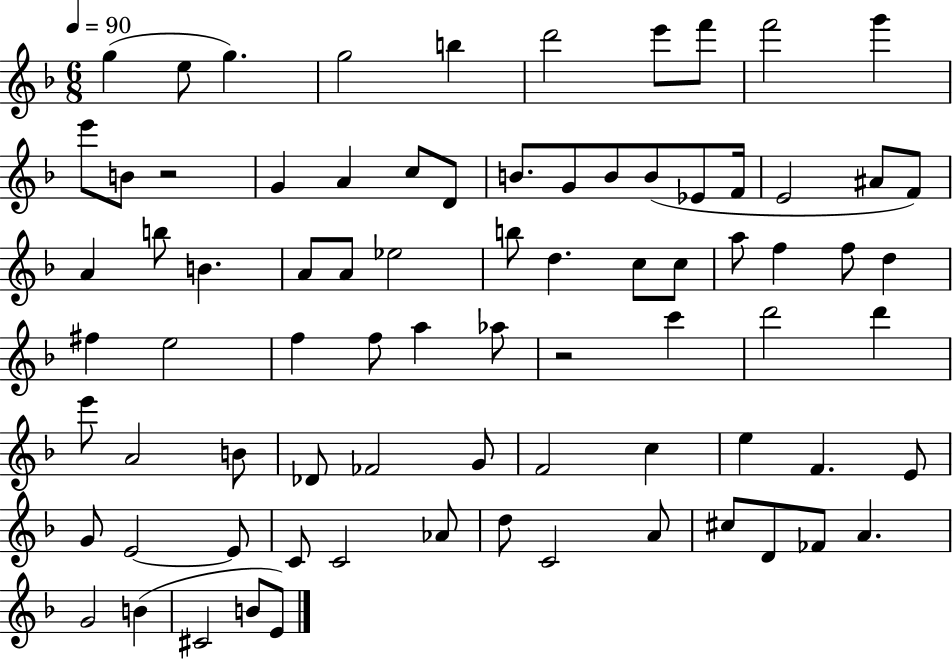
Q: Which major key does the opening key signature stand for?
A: F major